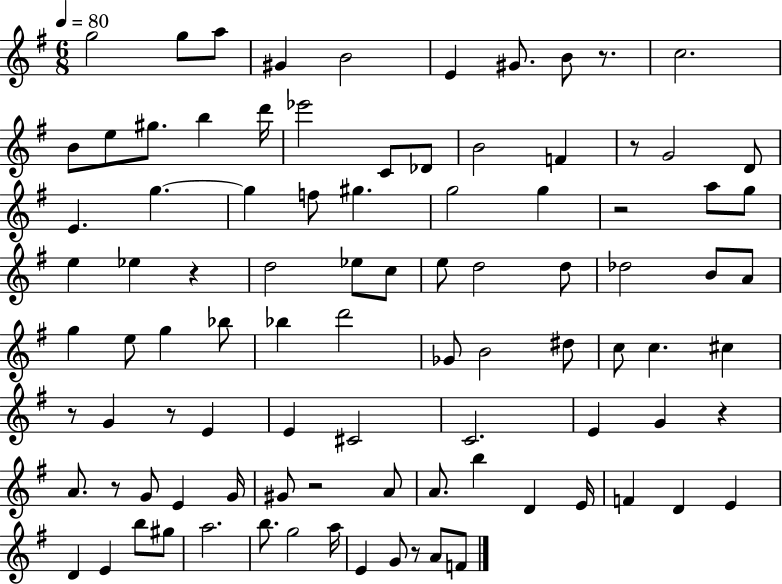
G5/h G5/e A5/e G#4/q B4/h E4/q G#4/e. B4/e R/e. C5/h. B4/e E5/e G#5/e. B5/q D6/s Eb6/h C4/e Db4/e B4/h F4/q R/e G4/h D4/e E4/q. G5/q. G5/q F5/e G#5/q. G5/h G5/q R/h A5/e G5/e E5/q Eb5/q R/q D5/h Eb5/e C5/e E5/e D5/h D5/e Db5/h B4/e A4/e G5/q E5/e G5/q Bb5/e Bb5/q D6/h Gb4/e B4/h D#5/e C5/e C5/q. C#5/q R/e G4/q R/e E4/q E4/q C#4/h C4/h. E4/q G4/q R/q A4/e. R/e G4/e E4/q G4/s G#4/e R/h A4/e A4/e. B5/q D4/q E4/s F4/q D4/q E4/q D4/q E4/q B5/e G#5/e A5/h. B5/e. G5/h A5/s E4/q G4/e R/e A4/e F4/e